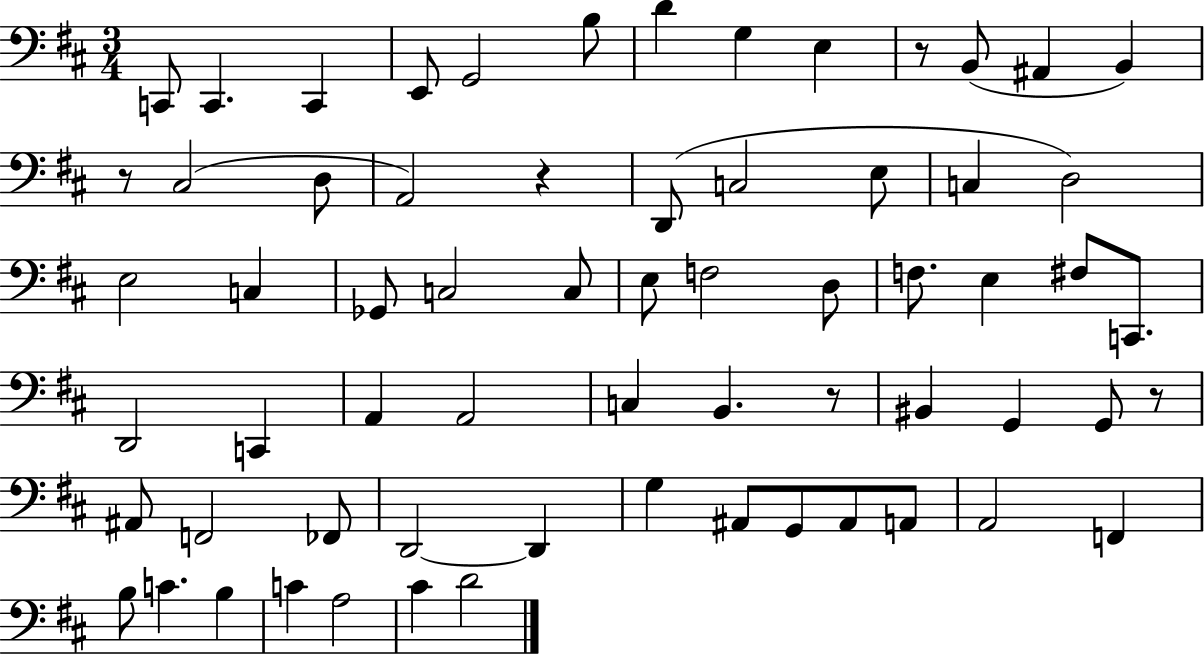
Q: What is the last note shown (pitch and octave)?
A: D4